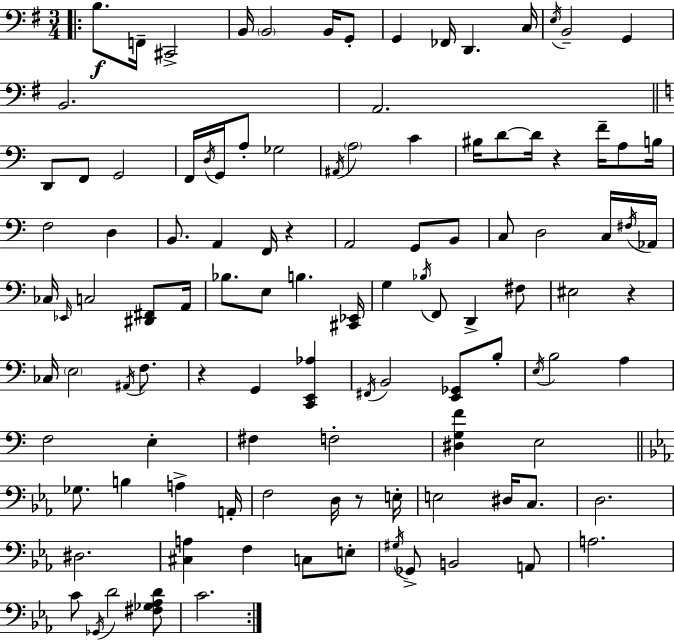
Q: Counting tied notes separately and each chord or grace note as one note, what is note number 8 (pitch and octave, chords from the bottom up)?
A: G2